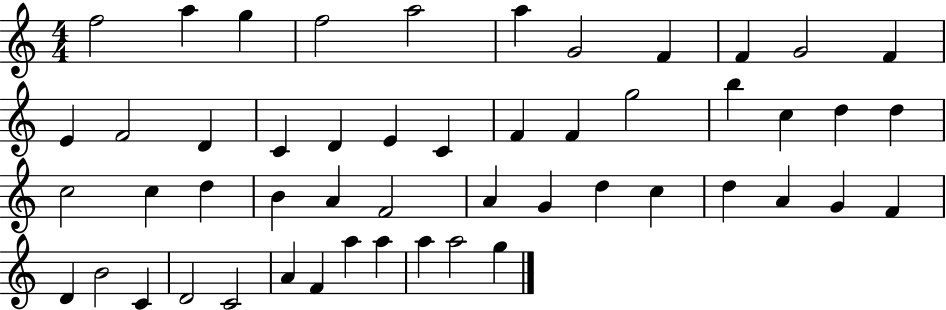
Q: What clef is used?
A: treble